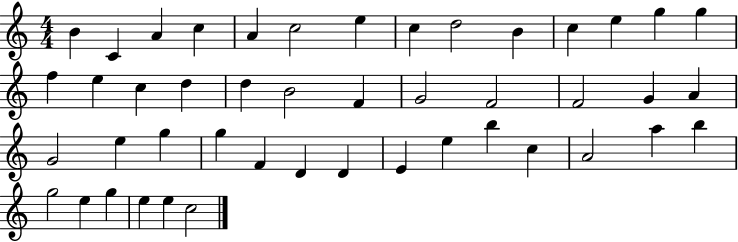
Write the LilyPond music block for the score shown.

{
  \clef treble
  \numericTimeSignature
  \time 4/4
  \key c \major
  b'4 c'4 a'4 c''4 | a'4 c''2 e''4 | c''4 d''2 b'4 | c''4 e''4 g''4 g''4 | \break f''4 e''4 c''4 d''4 | d''4 b'2 f'4 | g'2 f'2 | f'2 g'4 a'4 | \break g'2 e''4 g''4 | g''4 f'4 d'4 d'4 | e'4 e''4 b''4 c''4 | a'2 a''4 b''4 | \break g''2 e''4 g''4 | e''4 e''4 c''2 | \bar "|."
}